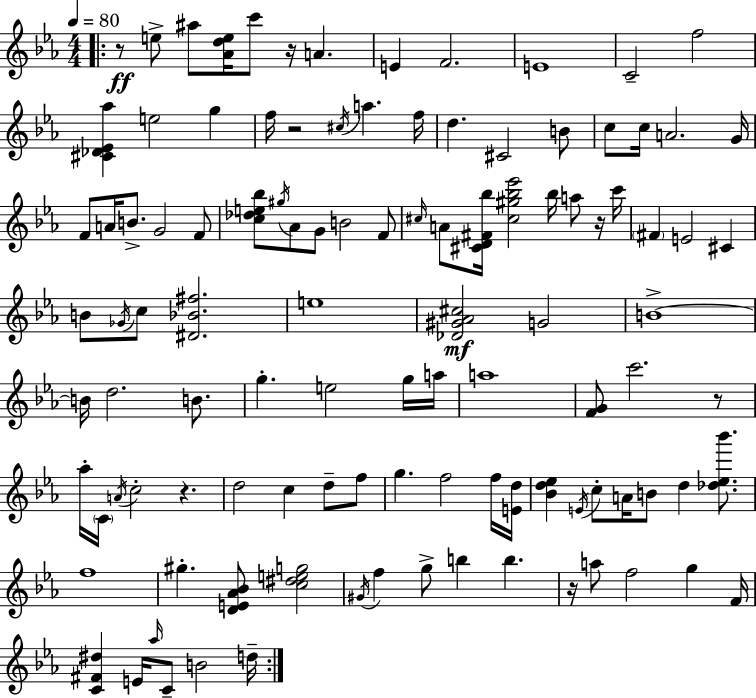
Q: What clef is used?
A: treble